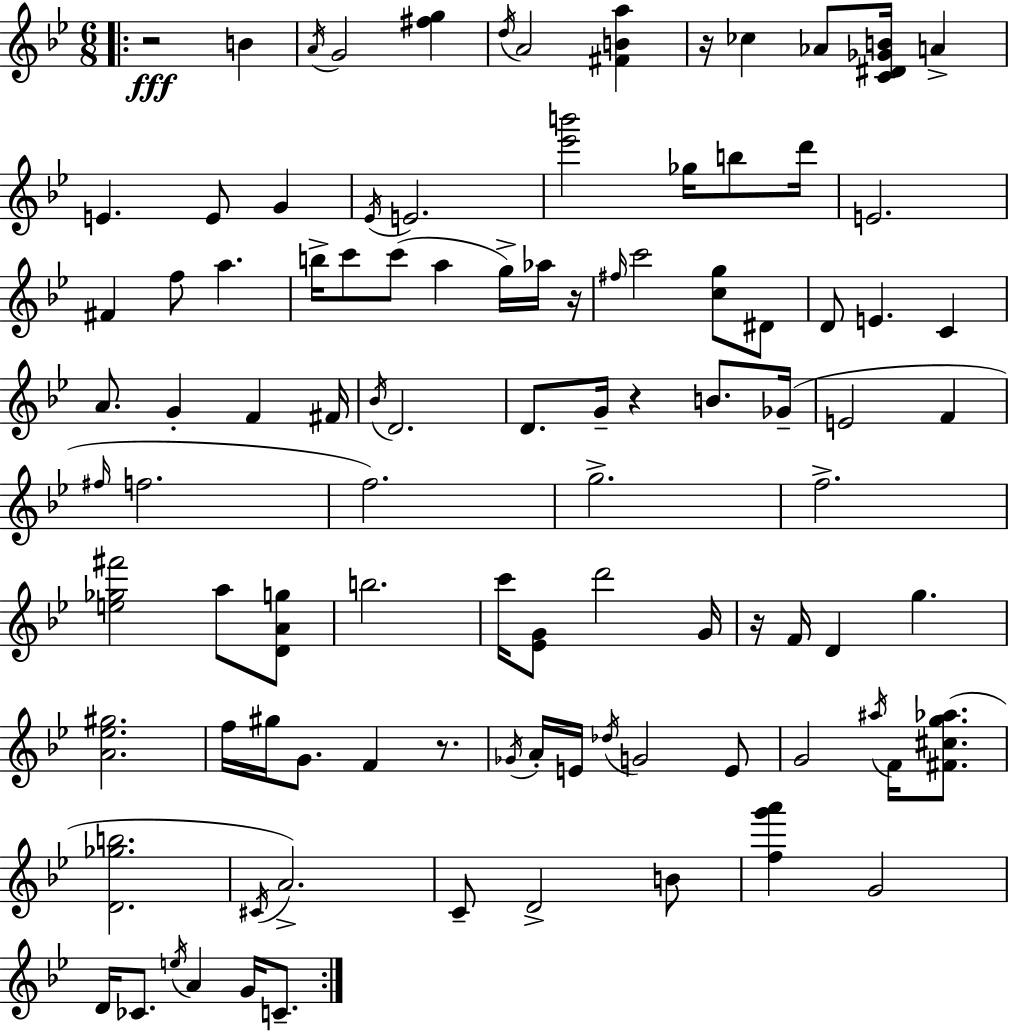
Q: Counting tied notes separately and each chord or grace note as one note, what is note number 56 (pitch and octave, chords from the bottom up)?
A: A5